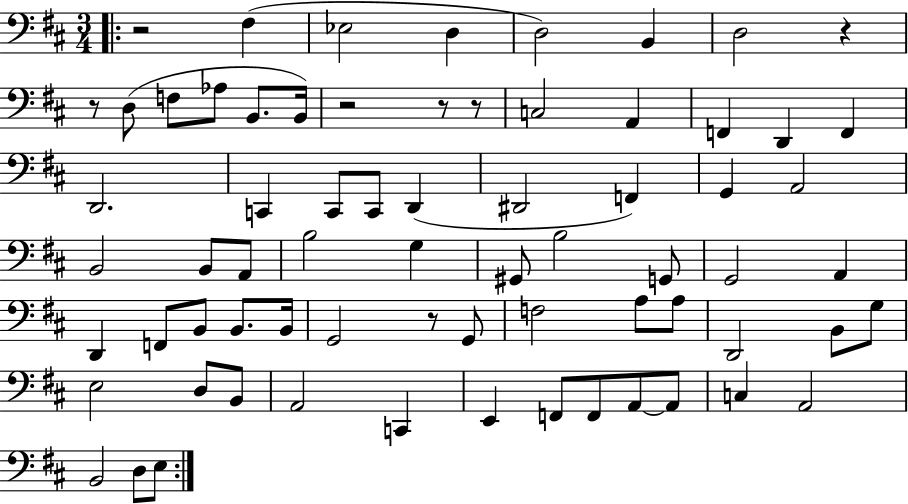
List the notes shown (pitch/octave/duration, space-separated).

R/h F#3/q Eb3/h D3/q D3/h B2/q D3/h R/q R/e D3/e F3/e Ab3/e B2/e. B2/s R/h R/e R/e C3/h A2/q F2/q D2/q F2/q D2/h. C2/q C2/e C2/e D2/q D#2/h F2/q G2/q A2/h B2/h B2/e A2/e B3/h G3/q G#2/e B3/h G2/e G2/h A2/q D2/q F2/e B2/e B2/e. B2/s G2/h R/e G2/e F3/h A3/e A3/e D2/h B2/e G3/e E3/h D3/e B2/e A2/h C2/q E2/q F2/e F2/e A2/e A2/e C3/q A2/h B2/h D3/e E3/e